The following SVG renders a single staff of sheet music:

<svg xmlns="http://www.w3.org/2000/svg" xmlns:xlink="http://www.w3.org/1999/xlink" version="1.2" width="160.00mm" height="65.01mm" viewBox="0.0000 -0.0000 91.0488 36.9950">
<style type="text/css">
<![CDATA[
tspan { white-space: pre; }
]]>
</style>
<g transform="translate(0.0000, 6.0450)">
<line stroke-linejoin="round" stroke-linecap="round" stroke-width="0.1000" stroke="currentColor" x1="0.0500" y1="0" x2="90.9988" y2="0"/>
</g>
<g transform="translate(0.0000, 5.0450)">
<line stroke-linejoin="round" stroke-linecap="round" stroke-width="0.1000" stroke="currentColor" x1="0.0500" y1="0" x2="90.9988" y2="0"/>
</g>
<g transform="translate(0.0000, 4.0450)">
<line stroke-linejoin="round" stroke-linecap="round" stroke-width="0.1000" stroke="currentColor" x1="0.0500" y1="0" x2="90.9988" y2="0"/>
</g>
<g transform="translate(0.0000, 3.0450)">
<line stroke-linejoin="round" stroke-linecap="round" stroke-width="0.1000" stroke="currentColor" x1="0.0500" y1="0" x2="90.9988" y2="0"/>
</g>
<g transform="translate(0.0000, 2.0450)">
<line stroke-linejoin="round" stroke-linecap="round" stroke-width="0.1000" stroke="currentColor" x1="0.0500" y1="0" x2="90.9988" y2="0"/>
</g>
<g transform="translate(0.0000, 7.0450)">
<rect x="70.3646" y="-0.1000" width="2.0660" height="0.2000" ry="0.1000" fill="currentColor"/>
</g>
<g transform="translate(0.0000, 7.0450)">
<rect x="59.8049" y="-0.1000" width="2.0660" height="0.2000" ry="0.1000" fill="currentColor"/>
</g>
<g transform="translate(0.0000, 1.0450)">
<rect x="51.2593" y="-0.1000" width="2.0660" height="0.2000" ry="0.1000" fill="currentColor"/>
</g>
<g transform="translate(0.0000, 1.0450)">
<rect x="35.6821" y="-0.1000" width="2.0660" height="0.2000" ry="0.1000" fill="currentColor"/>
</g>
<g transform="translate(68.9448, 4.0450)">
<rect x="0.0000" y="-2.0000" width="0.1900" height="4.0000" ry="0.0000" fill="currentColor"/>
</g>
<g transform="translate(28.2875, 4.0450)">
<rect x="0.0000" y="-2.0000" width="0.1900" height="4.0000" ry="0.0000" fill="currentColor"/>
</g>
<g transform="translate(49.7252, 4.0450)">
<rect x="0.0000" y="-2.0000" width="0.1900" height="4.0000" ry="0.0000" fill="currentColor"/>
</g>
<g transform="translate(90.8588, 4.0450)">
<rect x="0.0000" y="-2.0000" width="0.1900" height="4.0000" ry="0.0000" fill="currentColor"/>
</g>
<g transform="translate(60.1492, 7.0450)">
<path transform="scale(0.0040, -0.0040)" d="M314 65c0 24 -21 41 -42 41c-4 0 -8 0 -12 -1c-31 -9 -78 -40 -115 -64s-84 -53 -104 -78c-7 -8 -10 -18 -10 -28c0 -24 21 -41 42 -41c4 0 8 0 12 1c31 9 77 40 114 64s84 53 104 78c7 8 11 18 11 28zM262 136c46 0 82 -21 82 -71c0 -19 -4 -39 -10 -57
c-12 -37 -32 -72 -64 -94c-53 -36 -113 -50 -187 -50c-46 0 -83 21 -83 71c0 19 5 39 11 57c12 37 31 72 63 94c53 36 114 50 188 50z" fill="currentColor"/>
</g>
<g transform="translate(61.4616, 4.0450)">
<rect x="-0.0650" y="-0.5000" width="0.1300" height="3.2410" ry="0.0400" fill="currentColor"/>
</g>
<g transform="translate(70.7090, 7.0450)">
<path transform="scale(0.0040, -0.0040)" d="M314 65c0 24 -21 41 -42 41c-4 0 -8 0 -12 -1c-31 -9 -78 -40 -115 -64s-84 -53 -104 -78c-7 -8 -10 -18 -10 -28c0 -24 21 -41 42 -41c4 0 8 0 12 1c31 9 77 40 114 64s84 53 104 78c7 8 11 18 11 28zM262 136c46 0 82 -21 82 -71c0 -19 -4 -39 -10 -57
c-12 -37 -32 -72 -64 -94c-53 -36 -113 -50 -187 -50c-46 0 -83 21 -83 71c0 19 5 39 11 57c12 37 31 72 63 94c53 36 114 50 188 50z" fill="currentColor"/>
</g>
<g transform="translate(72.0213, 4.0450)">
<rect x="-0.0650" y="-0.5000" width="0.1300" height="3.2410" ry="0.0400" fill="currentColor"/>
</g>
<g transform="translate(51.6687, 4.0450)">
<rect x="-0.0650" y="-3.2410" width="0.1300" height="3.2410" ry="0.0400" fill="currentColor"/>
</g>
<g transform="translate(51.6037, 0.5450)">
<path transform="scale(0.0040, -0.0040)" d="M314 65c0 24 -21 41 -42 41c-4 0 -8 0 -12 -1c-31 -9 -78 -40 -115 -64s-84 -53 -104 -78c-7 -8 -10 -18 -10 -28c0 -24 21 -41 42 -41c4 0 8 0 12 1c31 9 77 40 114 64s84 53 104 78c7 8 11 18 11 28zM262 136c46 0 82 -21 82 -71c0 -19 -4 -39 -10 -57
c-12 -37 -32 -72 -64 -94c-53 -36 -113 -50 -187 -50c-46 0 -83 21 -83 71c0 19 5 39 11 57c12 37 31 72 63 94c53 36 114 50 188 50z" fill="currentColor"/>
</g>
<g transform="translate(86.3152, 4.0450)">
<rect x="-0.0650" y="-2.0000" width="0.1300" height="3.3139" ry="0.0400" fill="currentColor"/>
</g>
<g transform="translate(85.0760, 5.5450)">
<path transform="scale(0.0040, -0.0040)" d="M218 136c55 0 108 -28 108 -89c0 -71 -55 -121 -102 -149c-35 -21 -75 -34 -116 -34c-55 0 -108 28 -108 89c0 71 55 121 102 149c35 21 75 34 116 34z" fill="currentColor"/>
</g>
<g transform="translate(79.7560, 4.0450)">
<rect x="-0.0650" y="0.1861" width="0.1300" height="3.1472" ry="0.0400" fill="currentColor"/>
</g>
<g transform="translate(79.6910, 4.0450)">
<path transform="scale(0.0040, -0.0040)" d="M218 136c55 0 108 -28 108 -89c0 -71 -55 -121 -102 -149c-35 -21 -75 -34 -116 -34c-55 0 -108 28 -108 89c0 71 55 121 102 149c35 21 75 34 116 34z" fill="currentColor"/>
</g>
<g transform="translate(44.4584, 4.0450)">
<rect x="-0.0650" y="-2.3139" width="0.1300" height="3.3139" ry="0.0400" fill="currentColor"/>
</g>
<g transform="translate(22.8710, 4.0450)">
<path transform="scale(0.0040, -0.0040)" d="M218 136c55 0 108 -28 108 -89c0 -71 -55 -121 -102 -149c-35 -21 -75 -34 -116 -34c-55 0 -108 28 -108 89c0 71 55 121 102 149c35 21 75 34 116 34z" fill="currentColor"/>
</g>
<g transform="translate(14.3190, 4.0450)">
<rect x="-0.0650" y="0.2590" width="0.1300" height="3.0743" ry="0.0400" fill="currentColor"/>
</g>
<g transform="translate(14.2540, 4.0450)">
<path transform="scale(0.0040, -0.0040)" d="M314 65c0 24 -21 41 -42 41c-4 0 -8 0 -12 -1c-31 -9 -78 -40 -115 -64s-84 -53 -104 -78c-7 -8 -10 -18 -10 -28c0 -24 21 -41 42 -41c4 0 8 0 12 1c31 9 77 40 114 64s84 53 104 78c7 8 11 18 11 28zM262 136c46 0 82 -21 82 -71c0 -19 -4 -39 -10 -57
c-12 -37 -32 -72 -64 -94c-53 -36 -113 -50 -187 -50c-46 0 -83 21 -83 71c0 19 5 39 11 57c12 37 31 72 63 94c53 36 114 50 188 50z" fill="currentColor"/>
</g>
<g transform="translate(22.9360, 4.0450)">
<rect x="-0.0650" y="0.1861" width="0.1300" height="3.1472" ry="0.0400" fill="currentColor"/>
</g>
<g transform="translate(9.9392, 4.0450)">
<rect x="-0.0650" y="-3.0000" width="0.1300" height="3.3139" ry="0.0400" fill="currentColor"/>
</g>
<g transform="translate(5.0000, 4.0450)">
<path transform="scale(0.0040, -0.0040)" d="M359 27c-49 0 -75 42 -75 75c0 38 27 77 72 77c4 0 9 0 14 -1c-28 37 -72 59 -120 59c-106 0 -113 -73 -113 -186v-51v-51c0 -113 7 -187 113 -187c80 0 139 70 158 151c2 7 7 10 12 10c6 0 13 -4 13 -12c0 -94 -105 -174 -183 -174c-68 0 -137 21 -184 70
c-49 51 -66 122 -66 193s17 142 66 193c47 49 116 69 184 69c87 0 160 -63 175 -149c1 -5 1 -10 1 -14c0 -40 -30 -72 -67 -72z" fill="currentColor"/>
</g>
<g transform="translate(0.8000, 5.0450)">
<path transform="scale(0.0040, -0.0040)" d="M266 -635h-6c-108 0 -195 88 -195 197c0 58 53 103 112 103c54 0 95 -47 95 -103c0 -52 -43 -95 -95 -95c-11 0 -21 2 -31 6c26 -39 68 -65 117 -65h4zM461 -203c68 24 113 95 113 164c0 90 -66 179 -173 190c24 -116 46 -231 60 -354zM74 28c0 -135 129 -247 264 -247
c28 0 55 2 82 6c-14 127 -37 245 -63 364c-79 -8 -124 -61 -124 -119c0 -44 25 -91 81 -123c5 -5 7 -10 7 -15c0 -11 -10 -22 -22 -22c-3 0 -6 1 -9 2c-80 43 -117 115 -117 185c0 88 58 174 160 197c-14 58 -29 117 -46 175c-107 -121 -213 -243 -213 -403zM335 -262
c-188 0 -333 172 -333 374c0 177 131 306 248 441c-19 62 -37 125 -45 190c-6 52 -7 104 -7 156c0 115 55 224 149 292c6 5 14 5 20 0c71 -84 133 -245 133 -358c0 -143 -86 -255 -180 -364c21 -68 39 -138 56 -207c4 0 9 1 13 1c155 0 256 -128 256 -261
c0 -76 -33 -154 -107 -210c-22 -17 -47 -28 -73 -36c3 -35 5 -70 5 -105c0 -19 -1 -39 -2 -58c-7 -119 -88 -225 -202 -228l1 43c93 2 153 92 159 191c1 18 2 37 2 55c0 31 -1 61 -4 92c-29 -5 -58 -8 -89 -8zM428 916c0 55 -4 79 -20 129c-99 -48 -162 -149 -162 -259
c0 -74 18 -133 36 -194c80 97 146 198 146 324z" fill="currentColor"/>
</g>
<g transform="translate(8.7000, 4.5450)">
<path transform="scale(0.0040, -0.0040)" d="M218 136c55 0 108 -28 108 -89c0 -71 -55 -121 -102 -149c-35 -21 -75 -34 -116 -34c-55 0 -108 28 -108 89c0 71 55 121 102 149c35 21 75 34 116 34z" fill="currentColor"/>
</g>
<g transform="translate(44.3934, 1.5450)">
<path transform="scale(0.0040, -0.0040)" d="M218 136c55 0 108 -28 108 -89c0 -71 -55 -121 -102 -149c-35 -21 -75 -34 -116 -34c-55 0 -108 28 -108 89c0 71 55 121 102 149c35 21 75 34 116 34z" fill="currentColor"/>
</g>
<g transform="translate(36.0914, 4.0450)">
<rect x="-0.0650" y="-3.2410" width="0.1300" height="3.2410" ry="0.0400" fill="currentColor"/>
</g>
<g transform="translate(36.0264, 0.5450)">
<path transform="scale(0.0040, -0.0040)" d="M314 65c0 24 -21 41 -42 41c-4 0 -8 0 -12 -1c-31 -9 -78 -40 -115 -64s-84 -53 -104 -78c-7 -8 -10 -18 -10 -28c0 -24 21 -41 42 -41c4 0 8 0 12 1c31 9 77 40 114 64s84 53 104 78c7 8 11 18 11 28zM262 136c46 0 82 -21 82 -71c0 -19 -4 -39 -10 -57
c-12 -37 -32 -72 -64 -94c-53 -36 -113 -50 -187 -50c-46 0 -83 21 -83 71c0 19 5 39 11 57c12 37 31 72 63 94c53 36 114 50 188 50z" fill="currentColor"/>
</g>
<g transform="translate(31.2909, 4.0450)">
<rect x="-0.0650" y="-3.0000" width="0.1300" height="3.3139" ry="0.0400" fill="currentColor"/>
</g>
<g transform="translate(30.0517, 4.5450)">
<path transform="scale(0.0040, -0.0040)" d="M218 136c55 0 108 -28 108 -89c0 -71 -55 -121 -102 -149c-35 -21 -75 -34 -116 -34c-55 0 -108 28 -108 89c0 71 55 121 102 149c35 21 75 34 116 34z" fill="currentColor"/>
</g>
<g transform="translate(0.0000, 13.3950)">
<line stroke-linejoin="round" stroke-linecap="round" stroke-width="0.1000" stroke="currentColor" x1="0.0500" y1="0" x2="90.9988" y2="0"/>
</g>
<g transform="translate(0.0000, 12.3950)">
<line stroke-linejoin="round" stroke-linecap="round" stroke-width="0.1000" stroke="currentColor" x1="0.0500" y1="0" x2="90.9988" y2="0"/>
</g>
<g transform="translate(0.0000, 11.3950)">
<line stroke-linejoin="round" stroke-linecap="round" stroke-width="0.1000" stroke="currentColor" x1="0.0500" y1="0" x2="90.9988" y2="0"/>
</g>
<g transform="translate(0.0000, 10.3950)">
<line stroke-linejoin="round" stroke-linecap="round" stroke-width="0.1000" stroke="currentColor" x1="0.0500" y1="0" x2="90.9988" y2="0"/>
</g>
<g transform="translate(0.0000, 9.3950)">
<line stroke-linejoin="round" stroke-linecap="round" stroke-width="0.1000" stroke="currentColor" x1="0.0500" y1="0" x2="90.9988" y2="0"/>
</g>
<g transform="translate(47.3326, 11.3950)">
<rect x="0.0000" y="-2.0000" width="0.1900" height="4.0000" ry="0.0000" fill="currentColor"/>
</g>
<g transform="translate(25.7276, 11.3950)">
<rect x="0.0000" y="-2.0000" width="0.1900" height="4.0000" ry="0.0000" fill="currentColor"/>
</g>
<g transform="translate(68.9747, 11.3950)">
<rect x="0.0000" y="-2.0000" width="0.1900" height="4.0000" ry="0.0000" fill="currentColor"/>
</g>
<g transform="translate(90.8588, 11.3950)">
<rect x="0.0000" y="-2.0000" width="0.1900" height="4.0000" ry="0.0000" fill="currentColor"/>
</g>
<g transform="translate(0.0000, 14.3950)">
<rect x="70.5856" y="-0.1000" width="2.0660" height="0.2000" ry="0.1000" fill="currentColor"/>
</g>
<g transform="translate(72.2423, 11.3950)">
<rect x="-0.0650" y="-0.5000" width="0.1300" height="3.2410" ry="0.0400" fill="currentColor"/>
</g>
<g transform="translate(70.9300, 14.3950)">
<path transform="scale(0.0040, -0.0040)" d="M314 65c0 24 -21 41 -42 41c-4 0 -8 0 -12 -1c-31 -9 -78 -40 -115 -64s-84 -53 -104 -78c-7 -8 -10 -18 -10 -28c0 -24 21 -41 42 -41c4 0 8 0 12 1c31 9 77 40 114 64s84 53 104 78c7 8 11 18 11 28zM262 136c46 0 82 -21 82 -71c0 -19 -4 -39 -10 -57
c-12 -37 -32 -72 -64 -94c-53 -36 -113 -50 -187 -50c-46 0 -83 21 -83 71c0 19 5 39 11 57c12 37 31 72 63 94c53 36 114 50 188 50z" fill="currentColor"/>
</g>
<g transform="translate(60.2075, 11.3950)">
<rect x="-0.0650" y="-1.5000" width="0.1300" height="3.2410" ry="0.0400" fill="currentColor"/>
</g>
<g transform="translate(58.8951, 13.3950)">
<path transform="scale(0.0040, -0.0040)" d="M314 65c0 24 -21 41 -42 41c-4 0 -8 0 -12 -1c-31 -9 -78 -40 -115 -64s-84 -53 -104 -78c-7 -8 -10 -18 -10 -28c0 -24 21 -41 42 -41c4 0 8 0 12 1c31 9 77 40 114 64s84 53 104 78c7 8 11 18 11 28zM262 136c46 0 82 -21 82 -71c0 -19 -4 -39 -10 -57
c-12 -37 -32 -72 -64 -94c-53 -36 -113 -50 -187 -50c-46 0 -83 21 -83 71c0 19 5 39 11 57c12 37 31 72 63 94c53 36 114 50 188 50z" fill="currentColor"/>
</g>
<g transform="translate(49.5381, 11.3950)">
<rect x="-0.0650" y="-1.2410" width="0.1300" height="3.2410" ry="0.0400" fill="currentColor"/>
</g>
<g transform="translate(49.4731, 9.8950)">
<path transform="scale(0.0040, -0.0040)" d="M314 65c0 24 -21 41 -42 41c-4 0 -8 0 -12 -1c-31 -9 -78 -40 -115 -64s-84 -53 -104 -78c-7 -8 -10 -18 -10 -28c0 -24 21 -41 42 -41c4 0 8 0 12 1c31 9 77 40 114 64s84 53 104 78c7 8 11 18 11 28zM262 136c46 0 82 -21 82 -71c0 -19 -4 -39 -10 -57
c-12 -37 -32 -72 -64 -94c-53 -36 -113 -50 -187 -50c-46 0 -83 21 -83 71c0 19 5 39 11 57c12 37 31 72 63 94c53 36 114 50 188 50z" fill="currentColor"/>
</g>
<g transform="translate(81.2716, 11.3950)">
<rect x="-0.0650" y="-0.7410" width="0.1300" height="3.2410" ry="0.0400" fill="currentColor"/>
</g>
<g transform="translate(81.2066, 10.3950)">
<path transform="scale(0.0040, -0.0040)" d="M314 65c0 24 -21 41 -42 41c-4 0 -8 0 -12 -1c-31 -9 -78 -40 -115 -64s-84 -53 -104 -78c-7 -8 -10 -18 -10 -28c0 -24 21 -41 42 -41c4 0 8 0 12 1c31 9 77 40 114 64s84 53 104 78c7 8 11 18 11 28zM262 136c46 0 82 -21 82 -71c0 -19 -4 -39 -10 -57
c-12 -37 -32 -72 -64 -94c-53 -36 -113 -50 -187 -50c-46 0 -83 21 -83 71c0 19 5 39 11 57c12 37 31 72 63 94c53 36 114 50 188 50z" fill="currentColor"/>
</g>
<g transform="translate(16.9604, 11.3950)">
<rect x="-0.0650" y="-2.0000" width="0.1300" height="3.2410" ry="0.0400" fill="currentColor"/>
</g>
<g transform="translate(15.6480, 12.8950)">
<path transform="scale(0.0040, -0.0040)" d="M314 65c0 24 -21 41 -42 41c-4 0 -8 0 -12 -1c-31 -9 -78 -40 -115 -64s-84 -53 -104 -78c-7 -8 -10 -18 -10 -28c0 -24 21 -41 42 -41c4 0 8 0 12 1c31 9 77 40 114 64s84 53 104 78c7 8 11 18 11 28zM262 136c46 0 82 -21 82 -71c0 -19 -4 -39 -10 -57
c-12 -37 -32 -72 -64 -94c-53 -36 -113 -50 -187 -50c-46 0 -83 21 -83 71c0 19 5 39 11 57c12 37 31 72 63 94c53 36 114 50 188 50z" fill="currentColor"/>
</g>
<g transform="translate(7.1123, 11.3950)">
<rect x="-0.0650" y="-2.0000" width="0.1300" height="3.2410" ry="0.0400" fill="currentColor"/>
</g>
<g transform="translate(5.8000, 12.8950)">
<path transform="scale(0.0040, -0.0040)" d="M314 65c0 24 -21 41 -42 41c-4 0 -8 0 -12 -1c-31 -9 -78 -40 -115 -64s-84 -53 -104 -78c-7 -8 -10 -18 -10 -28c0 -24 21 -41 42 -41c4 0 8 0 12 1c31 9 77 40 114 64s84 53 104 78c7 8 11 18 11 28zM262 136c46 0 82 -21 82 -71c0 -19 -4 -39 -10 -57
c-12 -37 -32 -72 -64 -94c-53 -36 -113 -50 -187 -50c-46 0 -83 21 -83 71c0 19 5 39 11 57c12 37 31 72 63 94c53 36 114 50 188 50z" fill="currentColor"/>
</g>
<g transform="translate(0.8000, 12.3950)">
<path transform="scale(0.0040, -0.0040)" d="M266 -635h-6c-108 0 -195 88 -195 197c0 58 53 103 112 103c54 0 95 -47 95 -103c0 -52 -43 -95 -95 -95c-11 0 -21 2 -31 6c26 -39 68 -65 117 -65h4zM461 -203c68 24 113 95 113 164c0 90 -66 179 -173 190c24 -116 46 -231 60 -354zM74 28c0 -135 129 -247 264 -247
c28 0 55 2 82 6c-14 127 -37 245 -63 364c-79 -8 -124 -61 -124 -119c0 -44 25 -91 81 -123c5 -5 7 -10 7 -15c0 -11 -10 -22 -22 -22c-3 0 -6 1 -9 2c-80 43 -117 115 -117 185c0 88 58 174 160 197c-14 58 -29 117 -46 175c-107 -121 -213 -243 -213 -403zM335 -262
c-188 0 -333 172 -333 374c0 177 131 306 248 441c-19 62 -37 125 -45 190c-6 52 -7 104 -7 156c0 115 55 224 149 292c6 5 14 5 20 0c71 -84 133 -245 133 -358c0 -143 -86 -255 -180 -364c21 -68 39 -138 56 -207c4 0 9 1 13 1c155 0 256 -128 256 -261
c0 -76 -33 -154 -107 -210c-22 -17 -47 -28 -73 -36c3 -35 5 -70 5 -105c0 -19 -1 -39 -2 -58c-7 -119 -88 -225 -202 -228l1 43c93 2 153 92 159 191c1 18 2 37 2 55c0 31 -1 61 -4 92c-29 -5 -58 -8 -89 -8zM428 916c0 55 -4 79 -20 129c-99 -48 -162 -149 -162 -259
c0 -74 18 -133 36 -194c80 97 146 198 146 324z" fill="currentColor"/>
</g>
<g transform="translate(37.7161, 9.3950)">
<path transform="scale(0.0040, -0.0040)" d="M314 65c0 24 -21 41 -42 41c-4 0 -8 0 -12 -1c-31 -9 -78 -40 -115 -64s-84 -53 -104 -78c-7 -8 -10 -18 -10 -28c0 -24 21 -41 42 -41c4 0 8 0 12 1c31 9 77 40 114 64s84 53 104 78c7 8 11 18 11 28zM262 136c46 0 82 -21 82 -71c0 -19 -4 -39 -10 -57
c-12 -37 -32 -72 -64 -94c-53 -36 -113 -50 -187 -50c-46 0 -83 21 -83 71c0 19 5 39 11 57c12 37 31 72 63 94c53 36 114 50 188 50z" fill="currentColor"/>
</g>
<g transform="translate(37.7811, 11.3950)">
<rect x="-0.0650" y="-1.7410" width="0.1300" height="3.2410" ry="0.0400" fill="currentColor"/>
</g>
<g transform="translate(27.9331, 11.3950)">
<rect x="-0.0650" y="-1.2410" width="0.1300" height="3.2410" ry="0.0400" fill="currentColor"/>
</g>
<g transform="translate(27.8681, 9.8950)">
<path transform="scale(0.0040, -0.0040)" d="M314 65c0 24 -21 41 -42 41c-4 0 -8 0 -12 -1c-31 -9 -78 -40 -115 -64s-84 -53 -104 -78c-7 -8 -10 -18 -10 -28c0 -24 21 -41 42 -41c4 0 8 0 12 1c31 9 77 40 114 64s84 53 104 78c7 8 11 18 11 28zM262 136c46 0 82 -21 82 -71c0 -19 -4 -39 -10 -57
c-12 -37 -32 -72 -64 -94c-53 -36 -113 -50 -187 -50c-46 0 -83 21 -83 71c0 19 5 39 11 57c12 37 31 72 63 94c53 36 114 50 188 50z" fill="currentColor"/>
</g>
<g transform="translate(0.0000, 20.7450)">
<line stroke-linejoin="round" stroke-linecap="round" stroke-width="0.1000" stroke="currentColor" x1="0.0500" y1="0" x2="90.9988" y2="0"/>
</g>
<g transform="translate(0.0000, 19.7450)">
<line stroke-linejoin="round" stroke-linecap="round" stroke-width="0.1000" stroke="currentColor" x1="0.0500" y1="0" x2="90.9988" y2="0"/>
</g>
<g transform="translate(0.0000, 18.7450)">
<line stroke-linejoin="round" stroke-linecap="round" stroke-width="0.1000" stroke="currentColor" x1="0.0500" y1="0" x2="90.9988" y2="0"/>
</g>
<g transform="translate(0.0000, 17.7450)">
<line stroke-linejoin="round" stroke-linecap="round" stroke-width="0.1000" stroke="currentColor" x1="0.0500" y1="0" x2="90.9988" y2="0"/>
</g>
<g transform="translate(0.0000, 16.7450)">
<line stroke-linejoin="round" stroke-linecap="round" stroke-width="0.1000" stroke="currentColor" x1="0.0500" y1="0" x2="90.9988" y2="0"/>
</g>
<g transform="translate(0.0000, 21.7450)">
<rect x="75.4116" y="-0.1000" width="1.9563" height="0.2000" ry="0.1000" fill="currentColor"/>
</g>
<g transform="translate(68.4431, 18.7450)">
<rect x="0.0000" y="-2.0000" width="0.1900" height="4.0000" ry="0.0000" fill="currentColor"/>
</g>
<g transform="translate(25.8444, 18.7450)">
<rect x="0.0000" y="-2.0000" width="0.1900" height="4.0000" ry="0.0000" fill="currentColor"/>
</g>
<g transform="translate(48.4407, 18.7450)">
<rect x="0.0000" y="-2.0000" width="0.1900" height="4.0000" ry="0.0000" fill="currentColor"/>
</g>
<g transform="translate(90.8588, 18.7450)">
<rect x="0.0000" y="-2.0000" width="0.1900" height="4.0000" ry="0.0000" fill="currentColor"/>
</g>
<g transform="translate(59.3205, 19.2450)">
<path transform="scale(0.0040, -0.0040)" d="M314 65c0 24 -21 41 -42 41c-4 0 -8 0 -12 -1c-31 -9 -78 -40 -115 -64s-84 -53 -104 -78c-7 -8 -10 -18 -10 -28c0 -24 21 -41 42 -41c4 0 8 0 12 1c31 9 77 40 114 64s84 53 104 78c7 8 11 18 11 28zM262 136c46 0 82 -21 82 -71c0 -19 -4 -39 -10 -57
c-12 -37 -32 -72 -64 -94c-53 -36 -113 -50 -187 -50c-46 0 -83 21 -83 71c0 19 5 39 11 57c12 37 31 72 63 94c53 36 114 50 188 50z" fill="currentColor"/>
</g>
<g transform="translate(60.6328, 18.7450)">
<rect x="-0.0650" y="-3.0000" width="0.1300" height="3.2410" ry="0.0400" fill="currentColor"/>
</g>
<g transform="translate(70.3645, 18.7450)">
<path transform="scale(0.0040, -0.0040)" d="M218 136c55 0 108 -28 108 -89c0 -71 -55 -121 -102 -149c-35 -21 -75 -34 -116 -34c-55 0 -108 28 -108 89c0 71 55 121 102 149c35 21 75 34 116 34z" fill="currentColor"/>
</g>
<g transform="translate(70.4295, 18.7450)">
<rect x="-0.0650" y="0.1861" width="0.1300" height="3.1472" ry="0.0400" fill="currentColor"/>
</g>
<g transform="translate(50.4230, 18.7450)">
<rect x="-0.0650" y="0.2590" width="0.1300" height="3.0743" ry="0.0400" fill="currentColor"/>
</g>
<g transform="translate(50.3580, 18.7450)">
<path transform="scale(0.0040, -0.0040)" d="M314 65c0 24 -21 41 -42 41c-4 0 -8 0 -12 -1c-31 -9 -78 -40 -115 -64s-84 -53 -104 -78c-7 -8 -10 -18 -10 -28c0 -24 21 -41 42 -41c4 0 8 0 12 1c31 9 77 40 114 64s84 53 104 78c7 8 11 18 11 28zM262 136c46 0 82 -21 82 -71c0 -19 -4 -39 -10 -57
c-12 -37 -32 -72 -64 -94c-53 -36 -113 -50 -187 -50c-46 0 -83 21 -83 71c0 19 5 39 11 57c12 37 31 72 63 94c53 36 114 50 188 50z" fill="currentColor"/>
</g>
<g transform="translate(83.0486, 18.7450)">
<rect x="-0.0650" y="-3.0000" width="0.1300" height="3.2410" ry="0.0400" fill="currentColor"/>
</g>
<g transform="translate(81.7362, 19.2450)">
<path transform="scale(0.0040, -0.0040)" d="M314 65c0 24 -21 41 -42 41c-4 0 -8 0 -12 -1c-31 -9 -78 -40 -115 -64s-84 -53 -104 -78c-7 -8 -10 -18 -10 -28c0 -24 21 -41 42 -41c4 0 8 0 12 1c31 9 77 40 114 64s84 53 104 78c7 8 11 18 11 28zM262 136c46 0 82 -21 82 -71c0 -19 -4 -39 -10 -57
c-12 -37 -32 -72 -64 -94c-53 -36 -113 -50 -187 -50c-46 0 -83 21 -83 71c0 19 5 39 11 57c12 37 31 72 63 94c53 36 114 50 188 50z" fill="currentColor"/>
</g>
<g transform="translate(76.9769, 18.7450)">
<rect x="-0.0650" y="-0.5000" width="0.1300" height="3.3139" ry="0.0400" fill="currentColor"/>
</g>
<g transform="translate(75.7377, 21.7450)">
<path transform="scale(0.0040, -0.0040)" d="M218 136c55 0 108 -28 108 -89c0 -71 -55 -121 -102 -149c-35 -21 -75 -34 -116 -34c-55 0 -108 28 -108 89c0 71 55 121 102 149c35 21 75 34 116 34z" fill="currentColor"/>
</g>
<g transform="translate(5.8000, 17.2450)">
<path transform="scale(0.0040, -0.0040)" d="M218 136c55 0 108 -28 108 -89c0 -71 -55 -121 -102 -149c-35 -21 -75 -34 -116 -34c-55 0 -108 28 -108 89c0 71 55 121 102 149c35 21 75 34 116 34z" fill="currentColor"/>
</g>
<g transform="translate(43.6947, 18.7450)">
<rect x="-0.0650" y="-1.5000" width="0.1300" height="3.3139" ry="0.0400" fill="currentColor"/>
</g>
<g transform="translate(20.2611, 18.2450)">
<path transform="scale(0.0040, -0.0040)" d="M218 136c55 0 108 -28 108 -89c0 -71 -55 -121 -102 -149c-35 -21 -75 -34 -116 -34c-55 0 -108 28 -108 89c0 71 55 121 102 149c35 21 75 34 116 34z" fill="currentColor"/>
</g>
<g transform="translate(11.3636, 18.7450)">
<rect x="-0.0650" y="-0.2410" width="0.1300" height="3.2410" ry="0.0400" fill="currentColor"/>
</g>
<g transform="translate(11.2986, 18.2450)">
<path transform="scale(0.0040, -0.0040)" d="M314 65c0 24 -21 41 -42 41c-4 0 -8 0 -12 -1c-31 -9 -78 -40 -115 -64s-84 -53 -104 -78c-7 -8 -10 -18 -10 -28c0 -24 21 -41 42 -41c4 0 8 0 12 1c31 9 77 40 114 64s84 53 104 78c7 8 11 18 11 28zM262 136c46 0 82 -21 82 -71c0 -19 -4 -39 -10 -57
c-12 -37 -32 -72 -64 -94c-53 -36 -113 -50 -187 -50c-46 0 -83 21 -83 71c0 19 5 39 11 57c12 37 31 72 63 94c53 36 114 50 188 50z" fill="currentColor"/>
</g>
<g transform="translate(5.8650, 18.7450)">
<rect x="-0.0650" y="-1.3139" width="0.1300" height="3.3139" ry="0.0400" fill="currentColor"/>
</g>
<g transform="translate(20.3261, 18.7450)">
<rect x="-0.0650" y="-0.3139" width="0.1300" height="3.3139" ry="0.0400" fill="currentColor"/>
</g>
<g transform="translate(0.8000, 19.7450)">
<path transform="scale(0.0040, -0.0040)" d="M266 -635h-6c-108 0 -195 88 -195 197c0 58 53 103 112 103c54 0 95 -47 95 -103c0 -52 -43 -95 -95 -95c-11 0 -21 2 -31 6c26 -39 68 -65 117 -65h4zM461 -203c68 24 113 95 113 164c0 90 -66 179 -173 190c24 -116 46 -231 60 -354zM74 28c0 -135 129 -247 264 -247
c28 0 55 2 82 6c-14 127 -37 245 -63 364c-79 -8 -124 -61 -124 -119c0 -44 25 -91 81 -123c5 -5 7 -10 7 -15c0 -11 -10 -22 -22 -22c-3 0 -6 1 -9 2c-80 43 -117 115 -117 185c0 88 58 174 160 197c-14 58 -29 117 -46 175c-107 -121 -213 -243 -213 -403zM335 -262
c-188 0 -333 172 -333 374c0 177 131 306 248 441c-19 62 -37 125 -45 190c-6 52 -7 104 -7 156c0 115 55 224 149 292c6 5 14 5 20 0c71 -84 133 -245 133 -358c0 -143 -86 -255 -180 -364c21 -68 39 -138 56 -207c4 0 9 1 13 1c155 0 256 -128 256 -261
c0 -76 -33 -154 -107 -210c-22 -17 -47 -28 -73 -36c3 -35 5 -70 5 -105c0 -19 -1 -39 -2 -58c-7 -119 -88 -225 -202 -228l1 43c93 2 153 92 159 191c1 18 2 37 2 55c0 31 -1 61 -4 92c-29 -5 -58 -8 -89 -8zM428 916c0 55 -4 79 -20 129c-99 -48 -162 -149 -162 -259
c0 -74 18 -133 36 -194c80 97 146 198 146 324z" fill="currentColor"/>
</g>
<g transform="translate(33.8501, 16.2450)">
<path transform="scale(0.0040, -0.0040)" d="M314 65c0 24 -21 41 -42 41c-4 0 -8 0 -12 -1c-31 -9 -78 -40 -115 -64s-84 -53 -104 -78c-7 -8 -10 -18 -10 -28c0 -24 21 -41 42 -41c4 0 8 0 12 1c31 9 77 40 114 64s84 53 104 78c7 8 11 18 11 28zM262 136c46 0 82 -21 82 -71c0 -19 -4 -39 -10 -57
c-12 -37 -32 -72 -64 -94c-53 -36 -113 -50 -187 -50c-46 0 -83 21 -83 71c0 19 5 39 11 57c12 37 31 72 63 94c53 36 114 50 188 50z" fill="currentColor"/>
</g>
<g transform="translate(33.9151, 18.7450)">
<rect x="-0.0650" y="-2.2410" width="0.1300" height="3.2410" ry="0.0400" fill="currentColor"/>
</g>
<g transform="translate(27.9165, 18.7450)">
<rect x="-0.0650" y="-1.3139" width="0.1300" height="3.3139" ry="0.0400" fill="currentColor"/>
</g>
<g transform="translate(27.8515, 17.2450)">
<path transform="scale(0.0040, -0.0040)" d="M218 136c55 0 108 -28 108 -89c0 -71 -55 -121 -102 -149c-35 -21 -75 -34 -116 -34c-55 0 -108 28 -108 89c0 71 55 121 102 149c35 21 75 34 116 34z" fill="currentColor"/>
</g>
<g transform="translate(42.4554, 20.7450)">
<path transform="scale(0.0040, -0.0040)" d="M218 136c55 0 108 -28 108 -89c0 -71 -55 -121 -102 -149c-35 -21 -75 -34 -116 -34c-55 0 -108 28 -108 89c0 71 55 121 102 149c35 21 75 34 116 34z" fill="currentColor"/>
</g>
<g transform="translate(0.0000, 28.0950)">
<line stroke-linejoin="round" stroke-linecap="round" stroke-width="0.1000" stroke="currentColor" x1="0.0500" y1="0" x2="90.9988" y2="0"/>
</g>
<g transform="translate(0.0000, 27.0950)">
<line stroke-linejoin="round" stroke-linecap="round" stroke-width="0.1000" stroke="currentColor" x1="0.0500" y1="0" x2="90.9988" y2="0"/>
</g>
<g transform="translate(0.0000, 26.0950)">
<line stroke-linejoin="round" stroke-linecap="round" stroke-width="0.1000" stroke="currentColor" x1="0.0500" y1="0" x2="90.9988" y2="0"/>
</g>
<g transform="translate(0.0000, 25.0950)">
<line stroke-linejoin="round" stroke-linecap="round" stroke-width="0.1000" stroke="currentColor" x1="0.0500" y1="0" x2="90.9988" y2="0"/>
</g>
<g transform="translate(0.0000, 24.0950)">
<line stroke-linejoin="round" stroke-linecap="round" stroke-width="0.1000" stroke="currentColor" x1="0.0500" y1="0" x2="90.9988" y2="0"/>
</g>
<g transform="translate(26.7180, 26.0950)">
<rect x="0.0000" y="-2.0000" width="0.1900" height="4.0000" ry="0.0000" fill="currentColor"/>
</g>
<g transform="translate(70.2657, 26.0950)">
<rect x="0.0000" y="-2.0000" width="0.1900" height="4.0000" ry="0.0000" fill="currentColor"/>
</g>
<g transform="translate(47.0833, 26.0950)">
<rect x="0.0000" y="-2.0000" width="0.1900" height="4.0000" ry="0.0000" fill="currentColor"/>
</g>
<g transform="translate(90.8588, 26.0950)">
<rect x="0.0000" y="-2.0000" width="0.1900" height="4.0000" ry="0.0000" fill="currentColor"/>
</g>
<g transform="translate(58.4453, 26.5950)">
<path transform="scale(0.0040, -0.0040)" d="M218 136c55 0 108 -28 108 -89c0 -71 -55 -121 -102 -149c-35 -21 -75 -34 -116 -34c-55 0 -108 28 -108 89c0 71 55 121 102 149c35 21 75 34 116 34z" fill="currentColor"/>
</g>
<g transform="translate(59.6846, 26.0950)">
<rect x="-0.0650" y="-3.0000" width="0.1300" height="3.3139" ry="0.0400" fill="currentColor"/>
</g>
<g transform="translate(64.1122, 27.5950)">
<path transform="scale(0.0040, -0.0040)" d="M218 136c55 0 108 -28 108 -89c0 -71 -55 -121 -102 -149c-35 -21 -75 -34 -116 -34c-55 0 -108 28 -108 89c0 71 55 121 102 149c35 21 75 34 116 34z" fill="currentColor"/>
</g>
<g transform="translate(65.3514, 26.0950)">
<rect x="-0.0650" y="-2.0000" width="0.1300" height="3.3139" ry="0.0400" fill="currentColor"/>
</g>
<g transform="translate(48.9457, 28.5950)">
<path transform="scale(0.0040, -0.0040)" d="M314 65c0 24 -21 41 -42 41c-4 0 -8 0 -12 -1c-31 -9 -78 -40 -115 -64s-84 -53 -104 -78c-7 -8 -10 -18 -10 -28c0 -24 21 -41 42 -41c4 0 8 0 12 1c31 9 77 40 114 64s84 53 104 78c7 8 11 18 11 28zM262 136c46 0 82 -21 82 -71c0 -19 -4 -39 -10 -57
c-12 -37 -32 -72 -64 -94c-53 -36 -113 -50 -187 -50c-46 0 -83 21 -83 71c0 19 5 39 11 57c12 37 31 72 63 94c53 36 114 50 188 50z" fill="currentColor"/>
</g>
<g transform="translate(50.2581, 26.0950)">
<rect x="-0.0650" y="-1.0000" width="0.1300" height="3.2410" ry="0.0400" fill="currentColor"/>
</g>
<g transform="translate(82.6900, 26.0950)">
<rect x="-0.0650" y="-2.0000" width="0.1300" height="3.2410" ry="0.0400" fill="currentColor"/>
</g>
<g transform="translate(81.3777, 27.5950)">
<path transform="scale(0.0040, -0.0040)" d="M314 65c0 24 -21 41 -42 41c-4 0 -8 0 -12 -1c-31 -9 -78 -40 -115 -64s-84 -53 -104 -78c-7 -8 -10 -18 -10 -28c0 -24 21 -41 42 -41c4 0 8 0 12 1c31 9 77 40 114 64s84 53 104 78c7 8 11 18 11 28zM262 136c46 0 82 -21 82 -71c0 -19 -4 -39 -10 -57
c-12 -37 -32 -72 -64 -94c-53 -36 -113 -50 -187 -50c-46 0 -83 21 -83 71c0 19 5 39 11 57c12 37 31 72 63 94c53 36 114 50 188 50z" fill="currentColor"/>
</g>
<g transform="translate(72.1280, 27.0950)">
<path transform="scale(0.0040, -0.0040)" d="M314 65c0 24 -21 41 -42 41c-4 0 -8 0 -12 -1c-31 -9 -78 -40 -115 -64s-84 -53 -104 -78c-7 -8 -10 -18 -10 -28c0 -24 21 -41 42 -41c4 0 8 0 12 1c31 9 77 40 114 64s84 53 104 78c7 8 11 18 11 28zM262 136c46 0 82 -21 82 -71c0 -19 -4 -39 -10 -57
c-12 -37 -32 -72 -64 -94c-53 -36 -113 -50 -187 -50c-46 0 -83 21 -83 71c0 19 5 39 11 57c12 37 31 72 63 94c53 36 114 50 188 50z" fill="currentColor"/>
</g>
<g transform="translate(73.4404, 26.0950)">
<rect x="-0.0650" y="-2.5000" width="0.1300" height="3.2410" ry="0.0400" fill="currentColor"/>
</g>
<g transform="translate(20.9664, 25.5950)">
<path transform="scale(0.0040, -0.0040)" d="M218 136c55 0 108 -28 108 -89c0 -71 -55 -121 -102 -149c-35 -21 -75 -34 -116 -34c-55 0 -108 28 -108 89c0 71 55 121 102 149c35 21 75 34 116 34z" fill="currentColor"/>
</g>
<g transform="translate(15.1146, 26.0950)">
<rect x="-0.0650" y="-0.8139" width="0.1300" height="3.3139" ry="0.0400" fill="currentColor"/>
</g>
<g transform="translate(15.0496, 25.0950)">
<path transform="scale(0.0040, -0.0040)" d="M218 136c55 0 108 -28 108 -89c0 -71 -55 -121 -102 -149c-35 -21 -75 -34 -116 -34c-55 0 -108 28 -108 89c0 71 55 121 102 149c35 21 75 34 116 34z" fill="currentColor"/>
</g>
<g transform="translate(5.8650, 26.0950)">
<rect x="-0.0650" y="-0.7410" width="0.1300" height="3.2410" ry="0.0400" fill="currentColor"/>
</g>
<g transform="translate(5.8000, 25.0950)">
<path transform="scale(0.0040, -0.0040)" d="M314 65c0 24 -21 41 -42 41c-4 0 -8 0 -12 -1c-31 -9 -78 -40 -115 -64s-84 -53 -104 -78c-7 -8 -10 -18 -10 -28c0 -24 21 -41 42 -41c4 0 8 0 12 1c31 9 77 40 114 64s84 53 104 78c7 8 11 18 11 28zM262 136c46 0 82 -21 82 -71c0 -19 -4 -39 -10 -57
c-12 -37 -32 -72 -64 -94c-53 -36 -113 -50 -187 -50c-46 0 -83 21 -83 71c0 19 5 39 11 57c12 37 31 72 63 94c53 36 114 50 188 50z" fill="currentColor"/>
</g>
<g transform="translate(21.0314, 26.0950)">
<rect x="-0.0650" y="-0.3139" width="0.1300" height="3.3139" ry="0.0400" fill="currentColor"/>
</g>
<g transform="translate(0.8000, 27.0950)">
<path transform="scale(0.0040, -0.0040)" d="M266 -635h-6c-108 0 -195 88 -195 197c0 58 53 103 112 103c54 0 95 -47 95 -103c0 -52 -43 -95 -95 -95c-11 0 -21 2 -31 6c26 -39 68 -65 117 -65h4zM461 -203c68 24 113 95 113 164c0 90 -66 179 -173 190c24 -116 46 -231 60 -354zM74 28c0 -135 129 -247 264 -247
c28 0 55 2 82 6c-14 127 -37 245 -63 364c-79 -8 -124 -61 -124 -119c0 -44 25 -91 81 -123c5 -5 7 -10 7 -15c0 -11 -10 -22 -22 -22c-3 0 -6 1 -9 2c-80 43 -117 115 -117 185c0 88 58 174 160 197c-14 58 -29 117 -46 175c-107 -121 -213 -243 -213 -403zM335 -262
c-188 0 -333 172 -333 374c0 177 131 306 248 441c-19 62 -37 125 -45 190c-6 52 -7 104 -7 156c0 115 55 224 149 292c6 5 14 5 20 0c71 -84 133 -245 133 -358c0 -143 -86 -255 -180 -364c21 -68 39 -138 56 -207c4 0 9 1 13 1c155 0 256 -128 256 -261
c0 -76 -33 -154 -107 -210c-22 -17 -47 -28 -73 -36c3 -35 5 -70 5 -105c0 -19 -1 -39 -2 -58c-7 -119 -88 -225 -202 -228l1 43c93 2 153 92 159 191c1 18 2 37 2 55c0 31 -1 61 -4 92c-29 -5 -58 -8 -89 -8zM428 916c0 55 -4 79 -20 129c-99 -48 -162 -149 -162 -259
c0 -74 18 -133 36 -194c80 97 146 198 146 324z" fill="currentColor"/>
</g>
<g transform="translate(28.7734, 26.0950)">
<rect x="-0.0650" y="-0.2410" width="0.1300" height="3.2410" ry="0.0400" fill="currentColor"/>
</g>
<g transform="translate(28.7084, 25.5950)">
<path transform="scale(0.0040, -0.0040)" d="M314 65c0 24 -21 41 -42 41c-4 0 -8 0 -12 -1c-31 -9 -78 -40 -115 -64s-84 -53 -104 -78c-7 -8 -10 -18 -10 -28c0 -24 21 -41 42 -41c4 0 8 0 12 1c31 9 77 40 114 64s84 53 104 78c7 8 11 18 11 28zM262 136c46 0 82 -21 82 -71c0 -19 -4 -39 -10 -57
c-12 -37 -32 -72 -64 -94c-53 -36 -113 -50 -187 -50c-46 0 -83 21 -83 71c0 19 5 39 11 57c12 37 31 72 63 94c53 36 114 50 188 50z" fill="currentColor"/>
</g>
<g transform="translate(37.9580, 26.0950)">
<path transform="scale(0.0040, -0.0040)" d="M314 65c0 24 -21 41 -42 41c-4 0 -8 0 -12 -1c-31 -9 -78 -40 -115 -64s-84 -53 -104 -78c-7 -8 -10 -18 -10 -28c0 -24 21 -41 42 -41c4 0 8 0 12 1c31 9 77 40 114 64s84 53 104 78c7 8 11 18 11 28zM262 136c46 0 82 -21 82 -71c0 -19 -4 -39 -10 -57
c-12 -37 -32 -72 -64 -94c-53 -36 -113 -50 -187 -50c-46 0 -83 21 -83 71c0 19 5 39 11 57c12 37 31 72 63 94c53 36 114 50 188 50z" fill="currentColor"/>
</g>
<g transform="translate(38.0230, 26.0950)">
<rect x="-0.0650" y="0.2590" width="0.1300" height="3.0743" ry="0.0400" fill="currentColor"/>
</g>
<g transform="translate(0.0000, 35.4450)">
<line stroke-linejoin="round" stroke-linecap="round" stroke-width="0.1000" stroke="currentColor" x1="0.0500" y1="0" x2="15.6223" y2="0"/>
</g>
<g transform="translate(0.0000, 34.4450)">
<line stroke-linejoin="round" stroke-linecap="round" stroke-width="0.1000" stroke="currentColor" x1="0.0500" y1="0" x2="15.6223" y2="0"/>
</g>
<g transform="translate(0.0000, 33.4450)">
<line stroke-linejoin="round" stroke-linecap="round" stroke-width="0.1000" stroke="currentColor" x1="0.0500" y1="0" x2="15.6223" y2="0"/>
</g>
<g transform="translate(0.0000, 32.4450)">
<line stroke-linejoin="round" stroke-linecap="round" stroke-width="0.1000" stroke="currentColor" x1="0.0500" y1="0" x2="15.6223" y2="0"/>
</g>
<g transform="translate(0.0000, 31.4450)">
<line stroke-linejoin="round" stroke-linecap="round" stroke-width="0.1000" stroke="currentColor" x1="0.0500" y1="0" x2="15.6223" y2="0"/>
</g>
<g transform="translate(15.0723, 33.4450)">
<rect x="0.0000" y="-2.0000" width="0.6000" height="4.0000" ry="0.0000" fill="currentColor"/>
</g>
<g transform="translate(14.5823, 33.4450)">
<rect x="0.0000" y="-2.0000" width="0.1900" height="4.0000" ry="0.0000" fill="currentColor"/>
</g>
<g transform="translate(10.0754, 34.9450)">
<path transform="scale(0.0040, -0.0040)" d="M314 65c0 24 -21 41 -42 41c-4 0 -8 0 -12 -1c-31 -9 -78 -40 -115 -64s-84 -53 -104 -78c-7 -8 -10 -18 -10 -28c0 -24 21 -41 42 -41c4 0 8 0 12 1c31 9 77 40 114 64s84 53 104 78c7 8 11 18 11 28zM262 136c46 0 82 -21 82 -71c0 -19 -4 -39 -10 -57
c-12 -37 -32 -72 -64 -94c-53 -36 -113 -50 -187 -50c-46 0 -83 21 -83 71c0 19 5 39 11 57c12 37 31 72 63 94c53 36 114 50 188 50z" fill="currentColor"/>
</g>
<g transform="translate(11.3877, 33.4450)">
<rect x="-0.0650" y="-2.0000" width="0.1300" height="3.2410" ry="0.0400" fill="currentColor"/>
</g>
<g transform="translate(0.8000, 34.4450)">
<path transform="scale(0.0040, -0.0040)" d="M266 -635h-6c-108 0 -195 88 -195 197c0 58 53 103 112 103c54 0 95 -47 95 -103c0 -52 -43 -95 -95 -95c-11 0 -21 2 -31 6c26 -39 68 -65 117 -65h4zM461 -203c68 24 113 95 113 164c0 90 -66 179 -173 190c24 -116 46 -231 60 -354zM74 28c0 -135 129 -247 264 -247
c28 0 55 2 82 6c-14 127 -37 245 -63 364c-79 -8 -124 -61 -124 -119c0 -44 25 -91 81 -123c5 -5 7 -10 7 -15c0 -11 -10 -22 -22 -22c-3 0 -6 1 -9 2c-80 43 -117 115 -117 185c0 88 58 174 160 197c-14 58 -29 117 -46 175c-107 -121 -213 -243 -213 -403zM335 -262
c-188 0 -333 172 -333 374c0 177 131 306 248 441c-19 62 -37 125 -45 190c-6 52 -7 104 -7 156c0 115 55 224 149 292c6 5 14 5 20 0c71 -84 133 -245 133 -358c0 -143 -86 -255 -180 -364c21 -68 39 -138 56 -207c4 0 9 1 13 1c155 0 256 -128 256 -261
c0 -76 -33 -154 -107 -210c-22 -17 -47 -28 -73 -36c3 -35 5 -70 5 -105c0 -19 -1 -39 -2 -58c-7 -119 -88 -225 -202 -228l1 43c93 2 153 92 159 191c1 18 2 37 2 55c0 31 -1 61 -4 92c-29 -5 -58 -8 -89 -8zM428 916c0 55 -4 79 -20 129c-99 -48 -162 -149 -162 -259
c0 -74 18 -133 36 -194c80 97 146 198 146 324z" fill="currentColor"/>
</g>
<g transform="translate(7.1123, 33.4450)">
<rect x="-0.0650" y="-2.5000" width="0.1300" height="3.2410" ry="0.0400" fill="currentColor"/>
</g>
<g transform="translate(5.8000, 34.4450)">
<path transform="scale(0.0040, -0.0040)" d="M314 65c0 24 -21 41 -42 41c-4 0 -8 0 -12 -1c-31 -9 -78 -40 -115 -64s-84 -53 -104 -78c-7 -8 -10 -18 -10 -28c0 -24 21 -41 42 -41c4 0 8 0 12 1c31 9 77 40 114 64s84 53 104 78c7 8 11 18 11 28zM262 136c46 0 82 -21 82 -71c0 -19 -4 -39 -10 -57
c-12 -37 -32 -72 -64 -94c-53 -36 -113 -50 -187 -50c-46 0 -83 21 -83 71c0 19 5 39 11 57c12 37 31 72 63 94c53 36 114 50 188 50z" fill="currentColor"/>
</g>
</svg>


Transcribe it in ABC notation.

X:1
T:
M:C
L:1/8
K:C
A2 B4 B2 | A2 b4 g2 | b4 C4 | C4 B2 F2 |
F4 F4 | e4 f4 | e4 E4 | C4 d4 |
e2 c4 c2 | e2 g4 E2 | B4 A4 | B2 C2 A4 |
d4 d2 c2 | c4 B4 | D4 A2 F2 | G4 F4 |
G4 F4 |]